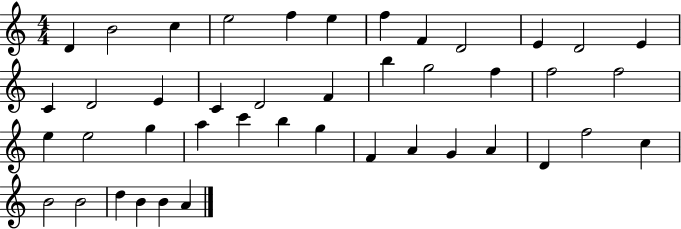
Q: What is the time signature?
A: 4/4